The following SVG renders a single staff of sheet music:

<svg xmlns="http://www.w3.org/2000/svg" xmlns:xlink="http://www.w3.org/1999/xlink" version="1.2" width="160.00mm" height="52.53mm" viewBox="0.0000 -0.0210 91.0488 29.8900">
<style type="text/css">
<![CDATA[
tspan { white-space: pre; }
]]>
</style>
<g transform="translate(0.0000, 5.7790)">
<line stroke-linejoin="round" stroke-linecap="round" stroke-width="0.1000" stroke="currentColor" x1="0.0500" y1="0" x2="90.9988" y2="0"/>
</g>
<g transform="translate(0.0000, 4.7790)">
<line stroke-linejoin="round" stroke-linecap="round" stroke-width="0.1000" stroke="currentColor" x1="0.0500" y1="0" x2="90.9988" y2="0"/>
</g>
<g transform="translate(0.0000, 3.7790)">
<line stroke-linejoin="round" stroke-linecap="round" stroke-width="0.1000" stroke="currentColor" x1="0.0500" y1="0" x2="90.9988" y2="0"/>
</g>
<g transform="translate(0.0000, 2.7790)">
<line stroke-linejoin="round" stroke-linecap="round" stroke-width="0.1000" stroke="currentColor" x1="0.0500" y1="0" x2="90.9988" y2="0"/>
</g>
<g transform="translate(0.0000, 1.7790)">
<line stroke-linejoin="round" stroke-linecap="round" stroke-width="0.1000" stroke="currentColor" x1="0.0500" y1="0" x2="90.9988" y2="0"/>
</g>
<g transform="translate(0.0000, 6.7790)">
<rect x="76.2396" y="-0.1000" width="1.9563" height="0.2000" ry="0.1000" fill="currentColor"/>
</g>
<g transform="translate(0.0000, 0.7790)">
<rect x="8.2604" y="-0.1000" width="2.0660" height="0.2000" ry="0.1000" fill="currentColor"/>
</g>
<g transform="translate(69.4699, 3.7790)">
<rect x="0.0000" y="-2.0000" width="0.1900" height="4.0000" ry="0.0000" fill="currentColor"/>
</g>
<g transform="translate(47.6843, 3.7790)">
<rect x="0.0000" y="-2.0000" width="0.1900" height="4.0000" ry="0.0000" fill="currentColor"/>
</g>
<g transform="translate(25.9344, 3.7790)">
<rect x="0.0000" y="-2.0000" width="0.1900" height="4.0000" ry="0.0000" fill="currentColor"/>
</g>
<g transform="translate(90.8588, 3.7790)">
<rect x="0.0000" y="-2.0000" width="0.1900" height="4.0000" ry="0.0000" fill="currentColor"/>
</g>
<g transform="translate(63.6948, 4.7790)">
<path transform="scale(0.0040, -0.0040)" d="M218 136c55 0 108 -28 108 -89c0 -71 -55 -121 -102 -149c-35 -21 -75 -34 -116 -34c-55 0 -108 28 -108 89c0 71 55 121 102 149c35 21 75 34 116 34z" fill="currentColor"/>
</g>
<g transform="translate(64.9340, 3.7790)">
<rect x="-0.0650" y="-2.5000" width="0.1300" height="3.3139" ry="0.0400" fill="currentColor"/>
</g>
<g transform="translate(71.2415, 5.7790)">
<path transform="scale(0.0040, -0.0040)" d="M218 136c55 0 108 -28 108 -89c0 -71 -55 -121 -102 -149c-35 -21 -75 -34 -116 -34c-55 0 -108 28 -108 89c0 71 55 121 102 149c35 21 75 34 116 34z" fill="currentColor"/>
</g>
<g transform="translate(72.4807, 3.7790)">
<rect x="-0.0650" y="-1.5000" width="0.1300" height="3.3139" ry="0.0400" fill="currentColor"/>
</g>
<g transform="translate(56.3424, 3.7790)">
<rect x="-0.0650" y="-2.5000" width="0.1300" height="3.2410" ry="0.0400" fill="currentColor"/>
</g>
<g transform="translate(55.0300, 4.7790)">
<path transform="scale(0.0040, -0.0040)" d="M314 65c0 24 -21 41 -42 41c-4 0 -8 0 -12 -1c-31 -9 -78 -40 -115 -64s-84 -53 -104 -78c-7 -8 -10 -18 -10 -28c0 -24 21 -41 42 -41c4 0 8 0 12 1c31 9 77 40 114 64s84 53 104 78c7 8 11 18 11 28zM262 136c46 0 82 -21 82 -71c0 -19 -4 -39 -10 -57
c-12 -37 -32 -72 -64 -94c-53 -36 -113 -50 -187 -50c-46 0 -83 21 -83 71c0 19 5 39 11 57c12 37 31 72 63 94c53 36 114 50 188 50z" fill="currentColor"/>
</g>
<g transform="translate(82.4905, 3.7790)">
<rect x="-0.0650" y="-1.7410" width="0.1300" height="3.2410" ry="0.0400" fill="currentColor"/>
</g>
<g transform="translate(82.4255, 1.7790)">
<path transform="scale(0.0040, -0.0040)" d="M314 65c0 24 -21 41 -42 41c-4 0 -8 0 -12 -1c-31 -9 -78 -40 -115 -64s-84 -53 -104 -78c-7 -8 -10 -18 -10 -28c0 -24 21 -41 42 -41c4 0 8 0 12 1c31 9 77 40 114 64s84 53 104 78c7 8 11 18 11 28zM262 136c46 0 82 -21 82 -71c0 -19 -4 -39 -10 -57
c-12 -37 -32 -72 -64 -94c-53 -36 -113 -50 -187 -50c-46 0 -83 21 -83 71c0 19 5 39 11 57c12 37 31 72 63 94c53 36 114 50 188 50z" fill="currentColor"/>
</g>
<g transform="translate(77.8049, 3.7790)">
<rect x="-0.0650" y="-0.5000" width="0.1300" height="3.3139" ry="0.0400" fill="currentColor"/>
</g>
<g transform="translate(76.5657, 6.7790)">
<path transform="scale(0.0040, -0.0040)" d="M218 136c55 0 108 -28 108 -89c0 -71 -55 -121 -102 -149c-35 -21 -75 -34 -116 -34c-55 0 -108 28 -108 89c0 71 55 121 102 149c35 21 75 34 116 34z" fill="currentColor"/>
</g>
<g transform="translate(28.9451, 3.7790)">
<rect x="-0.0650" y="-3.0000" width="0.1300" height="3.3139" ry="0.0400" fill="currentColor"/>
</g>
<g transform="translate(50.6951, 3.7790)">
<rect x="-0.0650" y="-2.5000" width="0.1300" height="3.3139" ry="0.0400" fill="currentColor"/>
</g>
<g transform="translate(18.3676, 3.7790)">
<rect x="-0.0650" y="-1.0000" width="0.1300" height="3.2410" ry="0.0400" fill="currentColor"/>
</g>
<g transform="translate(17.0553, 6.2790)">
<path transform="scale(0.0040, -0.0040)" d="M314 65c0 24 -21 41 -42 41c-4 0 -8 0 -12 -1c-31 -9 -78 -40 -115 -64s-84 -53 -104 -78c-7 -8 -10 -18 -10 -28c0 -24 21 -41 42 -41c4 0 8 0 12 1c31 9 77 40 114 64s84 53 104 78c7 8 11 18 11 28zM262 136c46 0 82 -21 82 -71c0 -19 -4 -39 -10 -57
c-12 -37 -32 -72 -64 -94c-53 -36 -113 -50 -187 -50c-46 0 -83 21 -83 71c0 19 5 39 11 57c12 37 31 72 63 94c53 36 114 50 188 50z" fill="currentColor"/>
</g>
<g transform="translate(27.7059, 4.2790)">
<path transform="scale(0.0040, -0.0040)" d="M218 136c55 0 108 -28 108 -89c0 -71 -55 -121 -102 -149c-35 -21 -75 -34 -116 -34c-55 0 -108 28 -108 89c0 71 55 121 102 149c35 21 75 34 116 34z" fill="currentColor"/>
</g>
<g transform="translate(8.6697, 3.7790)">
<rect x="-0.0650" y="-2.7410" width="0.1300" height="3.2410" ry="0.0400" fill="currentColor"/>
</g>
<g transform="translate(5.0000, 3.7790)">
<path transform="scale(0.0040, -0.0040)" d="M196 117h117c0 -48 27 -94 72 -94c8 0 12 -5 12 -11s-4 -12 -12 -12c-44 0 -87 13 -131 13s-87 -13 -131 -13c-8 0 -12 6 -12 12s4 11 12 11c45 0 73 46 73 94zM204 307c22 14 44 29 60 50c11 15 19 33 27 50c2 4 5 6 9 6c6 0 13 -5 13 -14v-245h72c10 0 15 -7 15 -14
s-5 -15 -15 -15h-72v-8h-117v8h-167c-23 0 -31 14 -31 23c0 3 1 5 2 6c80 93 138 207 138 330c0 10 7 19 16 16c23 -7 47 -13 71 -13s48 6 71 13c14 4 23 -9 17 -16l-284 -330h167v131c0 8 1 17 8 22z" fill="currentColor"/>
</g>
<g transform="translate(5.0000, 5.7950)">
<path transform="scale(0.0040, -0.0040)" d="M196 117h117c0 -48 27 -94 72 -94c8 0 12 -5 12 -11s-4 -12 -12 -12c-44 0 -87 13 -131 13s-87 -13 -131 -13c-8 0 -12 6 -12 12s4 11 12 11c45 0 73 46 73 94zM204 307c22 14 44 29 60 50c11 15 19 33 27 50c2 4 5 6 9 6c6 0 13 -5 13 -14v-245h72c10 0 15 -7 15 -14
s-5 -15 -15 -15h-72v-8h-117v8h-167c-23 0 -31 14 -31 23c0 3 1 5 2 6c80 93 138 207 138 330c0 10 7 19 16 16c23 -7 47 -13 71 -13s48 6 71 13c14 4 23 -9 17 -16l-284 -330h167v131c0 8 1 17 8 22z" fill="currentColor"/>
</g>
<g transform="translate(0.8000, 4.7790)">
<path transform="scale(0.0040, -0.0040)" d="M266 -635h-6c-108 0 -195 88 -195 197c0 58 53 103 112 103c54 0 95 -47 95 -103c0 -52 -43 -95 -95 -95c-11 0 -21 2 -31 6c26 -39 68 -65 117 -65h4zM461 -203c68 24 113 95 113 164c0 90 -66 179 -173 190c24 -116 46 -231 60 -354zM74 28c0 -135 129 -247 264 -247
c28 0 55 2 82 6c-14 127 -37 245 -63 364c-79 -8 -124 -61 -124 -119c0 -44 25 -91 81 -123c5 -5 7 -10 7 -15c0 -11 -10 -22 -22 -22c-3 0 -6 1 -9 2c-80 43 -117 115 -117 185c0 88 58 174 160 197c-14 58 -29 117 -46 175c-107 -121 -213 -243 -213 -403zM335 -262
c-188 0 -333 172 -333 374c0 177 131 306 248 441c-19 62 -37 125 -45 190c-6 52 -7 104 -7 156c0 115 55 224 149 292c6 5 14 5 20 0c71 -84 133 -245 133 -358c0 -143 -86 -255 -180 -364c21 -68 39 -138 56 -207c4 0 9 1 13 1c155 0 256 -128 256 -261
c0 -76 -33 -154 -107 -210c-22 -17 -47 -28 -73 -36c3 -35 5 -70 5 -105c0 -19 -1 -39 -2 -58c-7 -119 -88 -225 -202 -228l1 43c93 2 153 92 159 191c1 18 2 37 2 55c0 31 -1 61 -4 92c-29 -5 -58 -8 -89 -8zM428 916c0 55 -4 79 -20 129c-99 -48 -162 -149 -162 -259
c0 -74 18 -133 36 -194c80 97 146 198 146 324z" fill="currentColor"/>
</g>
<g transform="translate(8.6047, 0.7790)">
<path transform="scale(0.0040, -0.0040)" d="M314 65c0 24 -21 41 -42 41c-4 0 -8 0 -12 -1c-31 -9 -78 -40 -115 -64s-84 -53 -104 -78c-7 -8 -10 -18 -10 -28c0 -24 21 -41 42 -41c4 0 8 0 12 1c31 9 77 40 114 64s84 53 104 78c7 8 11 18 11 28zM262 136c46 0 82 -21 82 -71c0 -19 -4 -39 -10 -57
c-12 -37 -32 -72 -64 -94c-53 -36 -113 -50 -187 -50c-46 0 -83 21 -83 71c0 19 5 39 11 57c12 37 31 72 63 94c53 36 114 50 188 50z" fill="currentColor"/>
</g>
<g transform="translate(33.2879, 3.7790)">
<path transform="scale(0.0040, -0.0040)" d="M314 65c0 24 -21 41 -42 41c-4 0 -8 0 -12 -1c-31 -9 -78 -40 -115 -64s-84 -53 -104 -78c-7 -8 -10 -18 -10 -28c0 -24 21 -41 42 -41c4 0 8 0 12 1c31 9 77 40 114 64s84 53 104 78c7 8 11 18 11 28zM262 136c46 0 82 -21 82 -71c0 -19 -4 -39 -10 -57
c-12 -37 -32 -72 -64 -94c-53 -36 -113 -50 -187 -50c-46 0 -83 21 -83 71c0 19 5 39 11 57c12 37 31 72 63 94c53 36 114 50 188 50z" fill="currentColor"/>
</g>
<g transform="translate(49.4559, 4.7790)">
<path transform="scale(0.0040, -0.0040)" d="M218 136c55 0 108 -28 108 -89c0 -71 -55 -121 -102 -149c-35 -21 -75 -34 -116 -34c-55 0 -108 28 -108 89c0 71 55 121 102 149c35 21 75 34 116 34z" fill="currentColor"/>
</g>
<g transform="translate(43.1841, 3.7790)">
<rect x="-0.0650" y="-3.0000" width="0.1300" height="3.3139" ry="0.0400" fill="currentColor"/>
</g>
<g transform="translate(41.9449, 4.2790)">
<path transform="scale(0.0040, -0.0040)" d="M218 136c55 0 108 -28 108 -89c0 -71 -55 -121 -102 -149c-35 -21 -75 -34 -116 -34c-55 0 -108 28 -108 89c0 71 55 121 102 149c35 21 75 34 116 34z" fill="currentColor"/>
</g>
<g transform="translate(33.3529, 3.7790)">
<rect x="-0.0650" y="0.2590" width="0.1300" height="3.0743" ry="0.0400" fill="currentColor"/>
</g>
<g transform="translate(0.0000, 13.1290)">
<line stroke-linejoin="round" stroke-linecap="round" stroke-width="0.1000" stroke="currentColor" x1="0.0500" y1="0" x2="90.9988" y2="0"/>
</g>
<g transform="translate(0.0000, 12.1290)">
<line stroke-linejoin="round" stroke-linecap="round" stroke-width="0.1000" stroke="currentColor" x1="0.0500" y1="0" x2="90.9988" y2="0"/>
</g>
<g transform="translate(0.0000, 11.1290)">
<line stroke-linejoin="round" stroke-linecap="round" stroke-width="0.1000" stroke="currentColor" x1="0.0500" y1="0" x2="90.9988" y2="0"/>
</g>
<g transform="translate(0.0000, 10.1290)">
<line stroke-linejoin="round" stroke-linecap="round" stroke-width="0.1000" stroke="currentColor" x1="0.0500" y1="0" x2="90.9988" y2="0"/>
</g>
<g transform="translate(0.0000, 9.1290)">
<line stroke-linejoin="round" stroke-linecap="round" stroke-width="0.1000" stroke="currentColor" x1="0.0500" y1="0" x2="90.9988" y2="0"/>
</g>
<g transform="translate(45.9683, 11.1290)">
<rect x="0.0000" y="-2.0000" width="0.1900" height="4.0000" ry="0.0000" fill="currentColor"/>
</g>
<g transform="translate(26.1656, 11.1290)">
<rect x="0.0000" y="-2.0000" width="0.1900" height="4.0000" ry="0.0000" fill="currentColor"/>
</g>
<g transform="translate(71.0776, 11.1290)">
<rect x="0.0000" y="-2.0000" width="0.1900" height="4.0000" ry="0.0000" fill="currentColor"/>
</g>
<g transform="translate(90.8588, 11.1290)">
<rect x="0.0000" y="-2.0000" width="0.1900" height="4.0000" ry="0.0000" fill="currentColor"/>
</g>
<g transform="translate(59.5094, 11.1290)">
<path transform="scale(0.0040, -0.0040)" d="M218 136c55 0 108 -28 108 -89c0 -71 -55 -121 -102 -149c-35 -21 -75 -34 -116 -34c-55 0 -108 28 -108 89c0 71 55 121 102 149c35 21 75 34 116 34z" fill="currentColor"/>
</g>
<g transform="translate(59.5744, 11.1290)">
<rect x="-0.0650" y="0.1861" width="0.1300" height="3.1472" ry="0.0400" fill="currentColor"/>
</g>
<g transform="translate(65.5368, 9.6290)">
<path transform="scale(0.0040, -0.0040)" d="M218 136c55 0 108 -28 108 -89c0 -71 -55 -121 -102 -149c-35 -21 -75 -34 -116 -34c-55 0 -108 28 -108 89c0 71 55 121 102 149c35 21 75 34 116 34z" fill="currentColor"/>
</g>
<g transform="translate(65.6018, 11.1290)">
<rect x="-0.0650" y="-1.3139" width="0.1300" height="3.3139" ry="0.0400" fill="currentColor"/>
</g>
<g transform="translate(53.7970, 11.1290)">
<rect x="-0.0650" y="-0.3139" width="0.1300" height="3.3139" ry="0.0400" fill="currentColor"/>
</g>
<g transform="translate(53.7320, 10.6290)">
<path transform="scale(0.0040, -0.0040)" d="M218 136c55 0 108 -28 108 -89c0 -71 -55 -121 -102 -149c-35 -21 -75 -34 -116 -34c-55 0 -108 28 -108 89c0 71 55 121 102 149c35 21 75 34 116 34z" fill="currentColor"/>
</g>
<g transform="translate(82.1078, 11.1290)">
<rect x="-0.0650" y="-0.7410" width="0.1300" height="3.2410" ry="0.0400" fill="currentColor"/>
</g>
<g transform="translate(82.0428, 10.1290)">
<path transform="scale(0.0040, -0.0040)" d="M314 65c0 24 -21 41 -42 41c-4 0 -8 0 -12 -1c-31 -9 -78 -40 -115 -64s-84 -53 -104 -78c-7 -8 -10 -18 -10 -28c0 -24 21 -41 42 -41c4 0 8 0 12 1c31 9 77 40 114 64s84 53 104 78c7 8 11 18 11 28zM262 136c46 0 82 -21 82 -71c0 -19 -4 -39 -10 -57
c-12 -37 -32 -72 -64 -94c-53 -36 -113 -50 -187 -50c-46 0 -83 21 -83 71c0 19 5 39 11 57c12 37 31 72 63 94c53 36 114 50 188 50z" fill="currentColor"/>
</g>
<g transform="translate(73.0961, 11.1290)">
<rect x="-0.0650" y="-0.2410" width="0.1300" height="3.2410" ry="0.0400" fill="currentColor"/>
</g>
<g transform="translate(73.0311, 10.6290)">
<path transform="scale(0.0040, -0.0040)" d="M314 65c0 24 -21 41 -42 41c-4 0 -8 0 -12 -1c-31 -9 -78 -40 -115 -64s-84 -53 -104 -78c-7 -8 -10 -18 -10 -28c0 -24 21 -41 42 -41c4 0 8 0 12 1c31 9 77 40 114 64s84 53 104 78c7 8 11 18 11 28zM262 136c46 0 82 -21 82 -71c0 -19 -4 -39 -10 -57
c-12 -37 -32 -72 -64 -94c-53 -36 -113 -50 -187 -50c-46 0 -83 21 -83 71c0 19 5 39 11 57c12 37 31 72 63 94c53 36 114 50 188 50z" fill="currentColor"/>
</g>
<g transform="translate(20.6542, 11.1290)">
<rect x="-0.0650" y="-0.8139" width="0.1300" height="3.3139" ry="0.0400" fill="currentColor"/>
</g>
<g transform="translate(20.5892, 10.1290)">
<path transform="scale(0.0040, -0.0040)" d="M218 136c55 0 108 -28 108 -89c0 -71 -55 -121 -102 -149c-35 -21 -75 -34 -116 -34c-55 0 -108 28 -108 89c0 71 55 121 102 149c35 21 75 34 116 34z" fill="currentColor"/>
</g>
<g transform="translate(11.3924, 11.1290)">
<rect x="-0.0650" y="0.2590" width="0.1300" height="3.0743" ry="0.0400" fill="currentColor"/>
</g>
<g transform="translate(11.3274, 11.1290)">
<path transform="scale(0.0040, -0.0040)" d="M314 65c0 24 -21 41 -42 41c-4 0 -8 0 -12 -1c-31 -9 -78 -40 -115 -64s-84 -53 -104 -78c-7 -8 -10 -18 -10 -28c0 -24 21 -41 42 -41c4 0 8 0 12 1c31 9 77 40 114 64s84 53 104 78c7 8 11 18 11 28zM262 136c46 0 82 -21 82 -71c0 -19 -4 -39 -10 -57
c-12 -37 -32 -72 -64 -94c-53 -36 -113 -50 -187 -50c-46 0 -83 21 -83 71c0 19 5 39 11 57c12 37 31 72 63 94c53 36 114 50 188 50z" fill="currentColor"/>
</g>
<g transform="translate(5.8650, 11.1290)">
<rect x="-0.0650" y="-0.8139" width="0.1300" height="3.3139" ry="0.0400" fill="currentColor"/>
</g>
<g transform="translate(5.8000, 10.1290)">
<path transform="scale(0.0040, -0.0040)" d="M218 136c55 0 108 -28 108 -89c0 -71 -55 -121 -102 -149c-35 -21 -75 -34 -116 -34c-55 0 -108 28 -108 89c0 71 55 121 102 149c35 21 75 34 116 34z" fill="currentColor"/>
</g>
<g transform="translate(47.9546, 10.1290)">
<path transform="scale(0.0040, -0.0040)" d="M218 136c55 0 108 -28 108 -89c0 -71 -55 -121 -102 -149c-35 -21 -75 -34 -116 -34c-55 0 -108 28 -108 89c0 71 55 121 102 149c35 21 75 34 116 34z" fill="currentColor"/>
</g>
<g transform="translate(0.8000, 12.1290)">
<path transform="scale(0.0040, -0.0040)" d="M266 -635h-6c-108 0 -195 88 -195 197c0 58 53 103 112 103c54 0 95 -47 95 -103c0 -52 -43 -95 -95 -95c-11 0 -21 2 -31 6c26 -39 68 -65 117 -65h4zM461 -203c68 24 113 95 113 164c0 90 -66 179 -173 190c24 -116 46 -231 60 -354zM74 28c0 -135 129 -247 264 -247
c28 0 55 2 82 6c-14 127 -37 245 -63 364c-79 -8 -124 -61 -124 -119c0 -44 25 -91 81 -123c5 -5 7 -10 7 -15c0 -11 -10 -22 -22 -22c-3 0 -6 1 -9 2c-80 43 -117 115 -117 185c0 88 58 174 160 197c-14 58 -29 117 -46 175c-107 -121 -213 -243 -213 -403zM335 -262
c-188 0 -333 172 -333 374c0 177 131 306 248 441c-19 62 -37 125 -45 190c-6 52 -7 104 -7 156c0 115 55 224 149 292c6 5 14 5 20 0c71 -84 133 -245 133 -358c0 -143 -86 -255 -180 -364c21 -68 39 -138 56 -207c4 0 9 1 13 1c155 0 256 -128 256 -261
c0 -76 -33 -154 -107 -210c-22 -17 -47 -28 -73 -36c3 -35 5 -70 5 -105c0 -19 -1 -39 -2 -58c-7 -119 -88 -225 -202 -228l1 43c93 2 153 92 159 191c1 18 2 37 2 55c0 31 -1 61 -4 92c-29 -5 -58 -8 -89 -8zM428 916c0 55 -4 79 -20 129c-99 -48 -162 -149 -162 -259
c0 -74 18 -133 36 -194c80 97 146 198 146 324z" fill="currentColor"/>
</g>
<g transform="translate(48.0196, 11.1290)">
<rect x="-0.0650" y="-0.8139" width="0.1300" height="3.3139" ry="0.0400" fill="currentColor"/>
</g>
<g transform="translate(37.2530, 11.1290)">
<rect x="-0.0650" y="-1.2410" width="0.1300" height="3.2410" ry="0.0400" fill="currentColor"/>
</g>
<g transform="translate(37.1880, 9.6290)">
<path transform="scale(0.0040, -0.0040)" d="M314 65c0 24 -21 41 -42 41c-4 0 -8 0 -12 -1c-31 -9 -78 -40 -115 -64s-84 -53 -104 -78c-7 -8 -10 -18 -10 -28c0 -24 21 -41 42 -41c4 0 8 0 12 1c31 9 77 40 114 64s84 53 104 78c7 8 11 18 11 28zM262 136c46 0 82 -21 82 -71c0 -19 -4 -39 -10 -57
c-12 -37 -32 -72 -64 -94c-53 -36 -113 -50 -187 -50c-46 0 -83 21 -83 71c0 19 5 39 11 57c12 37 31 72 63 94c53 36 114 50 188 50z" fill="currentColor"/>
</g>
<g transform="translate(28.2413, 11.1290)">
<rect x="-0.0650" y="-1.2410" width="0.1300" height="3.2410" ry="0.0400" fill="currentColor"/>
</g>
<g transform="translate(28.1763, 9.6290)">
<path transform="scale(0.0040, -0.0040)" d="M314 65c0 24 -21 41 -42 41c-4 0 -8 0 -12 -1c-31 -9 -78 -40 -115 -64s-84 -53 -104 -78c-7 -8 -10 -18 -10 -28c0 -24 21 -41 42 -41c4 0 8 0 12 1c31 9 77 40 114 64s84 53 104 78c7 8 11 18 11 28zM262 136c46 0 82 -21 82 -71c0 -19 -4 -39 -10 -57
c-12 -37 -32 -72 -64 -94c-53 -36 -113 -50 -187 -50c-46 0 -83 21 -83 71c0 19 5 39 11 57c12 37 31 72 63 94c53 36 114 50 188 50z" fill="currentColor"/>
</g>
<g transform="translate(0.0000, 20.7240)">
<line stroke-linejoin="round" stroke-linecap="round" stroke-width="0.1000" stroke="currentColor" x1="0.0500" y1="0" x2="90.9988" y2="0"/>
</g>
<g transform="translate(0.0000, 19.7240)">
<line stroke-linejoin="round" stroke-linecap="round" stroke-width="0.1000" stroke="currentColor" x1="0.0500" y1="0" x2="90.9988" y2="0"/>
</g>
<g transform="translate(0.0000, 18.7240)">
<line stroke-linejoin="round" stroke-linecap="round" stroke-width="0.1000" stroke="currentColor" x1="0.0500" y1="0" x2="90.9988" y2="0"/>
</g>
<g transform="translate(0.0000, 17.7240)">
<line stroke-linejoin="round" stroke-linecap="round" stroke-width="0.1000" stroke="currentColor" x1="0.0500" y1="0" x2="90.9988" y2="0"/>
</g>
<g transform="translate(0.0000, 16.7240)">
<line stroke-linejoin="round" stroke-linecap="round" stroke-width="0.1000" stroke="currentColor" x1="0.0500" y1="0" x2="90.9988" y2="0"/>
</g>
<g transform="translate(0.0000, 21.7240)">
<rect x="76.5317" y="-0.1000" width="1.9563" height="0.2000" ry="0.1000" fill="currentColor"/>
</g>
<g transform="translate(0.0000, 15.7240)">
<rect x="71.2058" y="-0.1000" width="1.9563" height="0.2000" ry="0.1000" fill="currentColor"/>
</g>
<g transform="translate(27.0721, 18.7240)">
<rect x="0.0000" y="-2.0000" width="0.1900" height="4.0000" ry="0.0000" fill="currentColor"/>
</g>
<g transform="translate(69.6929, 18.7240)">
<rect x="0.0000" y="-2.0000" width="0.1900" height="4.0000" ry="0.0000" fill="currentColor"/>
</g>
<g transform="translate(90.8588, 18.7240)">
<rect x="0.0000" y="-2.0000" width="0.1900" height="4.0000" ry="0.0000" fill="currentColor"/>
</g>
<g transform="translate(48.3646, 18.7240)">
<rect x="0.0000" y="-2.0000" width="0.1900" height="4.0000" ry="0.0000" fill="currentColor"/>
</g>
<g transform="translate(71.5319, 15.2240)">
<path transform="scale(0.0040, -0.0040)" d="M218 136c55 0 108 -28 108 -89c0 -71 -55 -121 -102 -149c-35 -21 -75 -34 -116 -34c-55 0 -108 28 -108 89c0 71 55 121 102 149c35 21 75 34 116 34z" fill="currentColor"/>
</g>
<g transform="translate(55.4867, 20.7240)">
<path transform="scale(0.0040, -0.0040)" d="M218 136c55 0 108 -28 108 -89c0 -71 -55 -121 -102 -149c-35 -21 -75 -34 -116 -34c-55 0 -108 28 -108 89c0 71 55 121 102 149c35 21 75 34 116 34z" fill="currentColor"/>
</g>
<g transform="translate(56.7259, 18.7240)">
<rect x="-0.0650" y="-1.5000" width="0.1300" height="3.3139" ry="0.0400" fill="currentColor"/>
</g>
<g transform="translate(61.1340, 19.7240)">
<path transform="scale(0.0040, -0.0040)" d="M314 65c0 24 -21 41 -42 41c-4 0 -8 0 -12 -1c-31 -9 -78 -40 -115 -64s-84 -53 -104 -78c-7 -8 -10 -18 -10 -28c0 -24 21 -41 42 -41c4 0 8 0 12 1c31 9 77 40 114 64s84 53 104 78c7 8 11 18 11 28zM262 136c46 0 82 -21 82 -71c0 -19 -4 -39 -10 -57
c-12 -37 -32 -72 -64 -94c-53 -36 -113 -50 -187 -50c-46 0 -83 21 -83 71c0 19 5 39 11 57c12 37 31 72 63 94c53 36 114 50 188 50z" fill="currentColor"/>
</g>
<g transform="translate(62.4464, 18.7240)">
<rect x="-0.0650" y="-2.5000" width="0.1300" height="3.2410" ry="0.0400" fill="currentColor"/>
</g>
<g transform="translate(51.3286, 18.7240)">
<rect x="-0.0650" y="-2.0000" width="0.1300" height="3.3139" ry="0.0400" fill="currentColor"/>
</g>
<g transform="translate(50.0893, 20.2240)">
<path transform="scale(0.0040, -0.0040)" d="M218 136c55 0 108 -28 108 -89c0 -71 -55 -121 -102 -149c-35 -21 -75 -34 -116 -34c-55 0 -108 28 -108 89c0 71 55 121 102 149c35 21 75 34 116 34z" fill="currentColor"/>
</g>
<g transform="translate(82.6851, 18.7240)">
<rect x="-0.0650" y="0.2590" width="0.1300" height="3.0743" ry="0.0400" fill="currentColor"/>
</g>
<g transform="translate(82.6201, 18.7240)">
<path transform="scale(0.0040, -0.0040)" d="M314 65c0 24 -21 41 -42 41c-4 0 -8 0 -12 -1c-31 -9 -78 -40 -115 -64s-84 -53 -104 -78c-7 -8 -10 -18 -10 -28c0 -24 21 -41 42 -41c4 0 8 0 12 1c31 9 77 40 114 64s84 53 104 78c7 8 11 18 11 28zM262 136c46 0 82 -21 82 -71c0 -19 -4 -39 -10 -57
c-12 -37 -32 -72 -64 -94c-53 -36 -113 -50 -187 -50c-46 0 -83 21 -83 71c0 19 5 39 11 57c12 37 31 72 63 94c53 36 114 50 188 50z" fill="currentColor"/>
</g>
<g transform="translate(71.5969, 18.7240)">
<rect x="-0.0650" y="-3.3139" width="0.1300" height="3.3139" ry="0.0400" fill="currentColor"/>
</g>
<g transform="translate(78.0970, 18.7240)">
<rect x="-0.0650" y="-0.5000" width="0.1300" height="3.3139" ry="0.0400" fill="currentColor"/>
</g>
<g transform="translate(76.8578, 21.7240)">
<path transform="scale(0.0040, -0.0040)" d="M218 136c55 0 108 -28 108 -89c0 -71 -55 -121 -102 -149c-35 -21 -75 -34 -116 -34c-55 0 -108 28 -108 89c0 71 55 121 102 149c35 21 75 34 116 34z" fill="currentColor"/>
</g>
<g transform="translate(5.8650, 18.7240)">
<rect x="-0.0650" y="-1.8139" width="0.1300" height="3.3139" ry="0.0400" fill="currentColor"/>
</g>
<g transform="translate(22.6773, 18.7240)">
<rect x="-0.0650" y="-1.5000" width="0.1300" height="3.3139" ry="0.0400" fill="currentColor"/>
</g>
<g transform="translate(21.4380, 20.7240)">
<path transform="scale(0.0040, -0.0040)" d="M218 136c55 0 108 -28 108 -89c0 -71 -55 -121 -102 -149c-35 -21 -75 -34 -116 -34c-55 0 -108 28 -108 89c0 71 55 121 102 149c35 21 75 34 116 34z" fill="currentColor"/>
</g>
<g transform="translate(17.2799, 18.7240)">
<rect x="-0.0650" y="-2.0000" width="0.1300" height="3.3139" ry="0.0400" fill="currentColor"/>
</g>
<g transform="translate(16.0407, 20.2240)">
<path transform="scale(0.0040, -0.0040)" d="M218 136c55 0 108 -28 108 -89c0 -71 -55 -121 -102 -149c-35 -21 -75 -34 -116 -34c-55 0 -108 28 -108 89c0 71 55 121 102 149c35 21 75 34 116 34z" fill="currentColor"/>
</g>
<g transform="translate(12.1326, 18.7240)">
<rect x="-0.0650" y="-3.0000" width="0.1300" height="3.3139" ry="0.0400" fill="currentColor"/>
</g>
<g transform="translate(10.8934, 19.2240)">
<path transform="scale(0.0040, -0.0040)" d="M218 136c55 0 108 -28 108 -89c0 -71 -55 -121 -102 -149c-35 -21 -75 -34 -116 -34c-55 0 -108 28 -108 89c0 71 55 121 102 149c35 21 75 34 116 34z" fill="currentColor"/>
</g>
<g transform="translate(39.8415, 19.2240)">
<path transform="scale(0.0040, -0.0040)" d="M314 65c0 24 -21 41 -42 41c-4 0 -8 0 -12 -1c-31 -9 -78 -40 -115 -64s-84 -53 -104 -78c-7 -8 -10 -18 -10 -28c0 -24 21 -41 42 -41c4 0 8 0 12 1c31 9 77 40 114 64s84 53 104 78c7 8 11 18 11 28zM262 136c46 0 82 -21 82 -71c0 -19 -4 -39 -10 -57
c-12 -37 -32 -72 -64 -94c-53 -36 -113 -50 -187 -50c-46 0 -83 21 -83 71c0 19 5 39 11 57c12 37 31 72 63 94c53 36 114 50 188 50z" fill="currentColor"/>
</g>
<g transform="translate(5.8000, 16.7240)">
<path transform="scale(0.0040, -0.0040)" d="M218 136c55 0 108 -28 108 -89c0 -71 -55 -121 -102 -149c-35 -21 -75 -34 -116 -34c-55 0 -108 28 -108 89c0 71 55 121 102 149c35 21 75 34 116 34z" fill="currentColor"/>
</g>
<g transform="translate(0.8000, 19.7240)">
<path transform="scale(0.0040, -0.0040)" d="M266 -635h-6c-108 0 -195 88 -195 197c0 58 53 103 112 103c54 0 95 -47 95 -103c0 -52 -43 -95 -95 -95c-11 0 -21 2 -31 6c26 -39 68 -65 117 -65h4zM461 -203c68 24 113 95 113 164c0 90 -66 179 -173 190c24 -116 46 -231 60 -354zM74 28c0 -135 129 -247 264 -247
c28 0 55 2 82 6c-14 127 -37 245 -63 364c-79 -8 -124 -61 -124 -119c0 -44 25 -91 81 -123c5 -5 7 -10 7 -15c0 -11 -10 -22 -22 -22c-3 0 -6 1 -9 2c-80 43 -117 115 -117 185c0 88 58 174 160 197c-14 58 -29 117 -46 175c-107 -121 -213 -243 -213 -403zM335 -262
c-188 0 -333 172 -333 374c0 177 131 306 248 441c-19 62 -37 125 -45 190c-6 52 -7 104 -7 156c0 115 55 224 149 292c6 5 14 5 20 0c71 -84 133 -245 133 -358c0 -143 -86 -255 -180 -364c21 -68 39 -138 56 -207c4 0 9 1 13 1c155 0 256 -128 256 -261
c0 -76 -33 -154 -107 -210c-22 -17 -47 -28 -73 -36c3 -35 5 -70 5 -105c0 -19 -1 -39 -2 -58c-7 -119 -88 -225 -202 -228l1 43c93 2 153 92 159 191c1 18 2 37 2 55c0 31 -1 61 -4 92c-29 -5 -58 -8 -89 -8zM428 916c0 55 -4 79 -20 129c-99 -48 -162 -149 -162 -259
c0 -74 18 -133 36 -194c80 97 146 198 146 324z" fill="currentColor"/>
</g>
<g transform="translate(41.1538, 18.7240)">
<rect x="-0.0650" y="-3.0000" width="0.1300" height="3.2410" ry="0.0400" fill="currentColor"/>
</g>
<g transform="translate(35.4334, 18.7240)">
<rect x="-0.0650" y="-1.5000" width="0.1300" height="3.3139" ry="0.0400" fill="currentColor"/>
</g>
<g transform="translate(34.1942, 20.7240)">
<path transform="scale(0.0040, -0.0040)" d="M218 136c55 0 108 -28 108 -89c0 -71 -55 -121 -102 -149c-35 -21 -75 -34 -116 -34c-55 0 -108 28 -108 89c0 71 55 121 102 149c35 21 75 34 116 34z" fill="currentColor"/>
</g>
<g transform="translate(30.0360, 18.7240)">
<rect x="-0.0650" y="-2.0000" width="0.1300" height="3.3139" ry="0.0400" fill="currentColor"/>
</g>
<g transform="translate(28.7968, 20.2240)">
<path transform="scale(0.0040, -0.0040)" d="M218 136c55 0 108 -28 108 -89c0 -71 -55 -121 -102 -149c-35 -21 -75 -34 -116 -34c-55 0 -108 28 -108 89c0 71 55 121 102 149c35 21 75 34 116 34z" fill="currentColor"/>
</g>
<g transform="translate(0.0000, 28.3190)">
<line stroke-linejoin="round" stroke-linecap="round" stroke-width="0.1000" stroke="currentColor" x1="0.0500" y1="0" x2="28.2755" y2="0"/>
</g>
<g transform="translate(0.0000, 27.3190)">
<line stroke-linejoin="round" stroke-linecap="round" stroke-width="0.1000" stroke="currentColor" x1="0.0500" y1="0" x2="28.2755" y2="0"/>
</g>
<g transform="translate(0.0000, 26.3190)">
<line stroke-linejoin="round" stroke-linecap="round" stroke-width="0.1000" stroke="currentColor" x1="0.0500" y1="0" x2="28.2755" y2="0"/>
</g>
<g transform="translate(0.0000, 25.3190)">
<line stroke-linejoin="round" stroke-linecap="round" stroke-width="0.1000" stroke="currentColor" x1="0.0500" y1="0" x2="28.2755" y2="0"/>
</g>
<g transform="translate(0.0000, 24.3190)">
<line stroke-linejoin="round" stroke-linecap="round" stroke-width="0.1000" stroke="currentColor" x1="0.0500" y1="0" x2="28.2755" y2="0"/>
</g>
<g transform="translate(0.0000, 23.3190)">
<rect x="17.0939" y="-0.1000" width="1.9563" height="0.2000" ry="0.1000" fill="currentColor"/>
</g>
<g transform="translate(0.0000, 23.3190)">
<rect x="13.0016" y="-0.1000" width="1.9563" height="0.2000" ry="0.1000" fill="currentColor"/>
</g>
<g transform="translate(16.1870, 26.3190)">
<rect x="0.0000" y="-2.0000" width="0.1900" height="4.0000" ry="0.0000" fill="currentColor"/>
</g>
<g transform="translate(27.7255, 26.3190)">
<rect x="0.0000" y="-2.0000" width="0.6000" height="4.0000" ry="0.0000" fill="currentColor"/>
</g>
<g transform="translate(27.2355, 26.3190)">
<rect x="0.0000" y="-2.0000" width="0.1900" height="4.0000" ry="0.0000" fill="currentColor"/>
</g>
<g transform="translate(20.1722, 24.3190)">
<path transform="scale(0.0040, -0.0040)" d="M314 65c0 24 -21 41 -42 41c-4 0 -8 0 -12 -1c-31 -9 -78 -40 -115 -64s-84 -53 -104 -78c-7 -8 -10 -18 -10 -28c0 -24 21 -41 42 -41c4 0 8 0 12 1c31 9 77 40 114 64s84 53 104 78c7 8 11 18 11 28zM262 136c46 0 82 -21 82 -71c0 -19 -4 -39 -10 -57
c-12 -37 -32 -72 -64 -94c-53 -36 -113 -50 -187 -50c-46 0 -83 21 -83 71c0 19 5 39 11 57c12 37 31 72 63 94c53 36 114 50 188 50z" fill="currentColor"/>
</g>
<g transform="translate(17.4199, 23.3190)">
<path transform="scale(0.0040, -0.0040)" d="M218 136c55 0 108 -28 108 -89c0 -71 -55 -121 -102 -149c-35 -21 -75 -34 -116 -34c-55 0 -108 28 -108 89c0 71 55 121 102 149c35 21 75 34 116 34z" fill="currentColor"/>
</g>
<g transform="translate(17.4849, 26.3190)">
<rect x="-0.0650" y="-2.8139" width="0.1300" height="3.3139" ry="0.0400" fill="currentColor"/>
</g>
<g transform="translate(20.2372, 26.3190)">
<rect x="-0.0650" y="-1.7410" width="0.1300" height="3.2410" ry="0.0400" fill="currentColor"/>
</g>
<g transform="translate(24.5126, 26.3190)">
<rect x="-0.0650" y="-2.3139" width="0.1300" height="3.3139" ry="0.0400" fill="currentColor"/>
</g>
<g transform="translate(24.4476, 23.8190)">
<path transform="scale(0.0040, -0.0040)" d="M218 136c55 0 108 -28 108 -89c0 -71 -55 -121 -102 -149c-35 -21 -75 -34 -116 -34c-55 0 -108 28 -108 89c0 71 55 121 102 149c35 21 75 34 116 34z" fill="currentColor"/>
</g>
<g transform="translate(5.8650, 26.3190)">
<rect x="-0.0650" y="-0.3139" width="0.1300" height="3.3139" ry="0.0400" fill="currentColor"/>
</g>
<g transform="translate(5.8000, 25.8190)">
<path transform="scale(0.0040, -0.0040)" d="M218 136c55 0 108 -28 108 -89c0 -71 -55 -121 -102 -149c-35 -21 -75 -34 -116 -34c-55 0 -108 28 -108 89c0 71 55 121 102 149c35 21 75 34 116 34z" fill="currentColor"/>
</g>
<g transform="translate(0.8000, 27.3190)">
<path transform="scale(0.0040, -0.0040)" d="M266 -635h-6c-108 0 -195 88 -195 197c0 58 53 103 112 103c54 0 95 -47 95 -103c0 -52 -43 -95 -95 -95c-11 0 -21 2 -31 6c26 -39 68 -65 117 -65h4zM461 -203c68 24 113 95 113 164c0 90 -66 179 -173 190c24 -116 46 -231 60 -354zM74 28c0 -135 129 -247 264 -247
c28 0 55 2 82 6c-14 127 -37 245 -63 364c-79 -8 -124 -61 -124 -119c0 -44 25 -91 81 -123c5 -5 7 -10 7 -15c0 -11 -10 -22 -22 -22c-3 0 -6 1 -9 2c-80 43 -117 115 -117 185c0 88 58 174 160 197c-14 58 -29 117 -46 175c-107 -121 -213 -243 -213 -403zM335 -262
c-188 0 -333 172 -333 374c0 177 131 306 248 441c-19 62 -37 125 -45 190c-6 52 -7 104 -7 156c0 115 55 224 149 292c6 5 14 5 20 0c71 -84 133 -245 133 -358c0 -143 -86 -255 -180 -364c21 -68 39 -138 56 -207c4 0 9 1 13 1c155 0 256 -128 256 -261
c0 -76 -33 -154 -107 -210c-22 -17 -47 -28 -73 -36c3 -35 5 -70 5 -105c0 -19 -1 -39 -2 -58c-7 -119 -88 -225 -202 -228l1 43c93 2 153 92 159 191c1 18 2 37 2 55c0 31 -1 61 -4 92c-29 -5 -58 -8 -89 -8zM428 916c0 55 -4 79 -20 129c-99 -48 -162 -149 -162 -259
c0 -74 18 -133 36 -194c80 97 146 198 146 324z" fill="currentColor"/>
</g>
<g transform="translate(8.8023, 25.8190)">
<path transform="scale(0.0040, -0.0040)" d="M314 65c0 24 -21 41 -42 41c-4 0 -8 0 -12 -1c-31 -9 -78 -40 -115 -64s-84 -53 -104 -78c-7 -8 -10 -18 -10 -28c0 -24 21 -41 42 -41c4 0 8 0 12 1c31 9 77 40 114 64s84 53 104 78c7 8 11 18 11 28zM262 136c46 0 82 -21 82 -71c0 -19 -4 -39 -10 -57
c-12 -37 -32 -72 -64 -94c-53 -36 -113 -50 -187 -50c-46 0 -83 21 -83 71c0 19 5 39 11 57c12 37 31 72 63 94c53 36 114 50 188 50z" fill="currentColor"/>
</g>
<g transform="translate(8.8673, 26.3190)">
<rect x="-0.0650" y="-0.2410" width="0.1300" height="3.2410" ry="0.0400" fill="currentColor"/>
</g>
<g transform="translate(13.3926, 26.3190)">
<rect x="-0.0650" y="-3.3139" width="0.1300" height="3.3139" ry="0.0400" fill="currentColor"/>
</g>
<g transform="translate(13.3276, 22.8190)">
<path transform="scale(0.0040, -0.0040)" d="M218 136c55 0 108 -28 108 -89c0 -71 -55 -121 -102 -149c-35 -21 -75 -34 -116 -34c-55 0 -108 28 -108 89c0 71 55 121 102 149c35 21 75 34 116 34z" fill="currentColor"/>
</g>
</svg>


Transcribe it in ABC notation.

X:1
T:
M:4/4
L:1/8
K:C
a4 D4 | A2 B4 A2 | G2 G4 G2 | E2 C2 f4 |
d2 B4 d2 | e4 e4 | d2 c2 B2 e2 | c4 d4 |
f2 A2 F2 E2 | F2 E2 A4 | F2 E2 G4 | b2 C2 B4 |
c2 c4 b2 | a2 f4 g2 |]